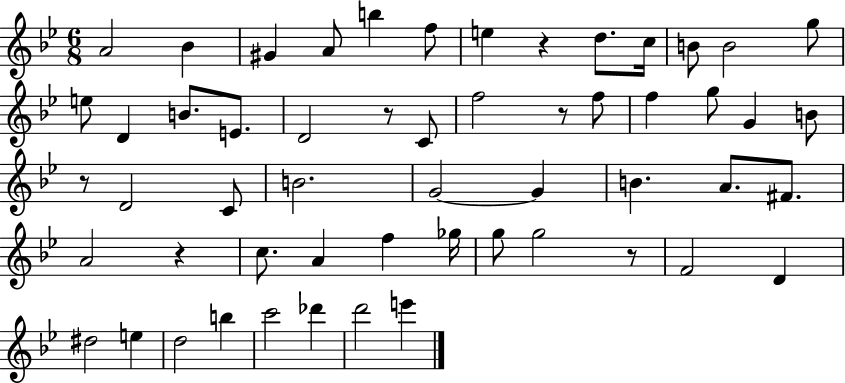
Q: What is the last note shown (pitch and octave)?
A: E6